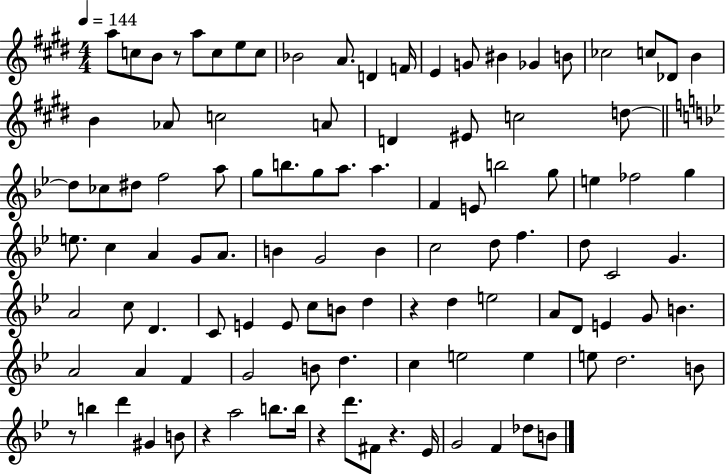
{
  \clef treble
  \numericTimeSignature
  \time 4/4
  \key e \major
  \tempo 4 = 144
  a''8 c''8 b'8 r8 a''8 c''8 e''8 c''8 | bes'2 a'8. d'4 f'16 | e'4 g'8 bis'4 ges'4 b'8 | ces''2 c''8 des'8 b'4 | \break b'4 aes'8 c''2 a'8 | d'4 eis'8 c''2 d''8~ | \bar "||" \break \key bes \major d''8 ces''8 dis''8 f''2 a''8 | g''8 b''8. g''8 a''8. a''4. | f'4 e'8 b''2 g''8 | e''4 fes''2 g''4 | \break e''8. c''4 a'4 g'8 a'8. | b'4 g'2 b'4 | c''2 d''8 f''4. | d''8 c'2 g'4. | \break a'2 c''8 d'4. | c'8 e'4 e'8 c''8 b'8 d''4 | r4 d''4 e''2 | a'8 d'8 e'4 g'8 b'4. | \break a'2 a'4 f'4 | g'2 b'8 d''4. | c''4 e''2 e''4 | e''8 d''2. b'8 | \break r8 b''4 d'''4 gis'4 b'8 | r4 a''2 b''8. b''16 | r4 d'''8. fis'8 r4. ees'16 | g'2 f'4 des''8 b'8 | \break \bar "|."
}